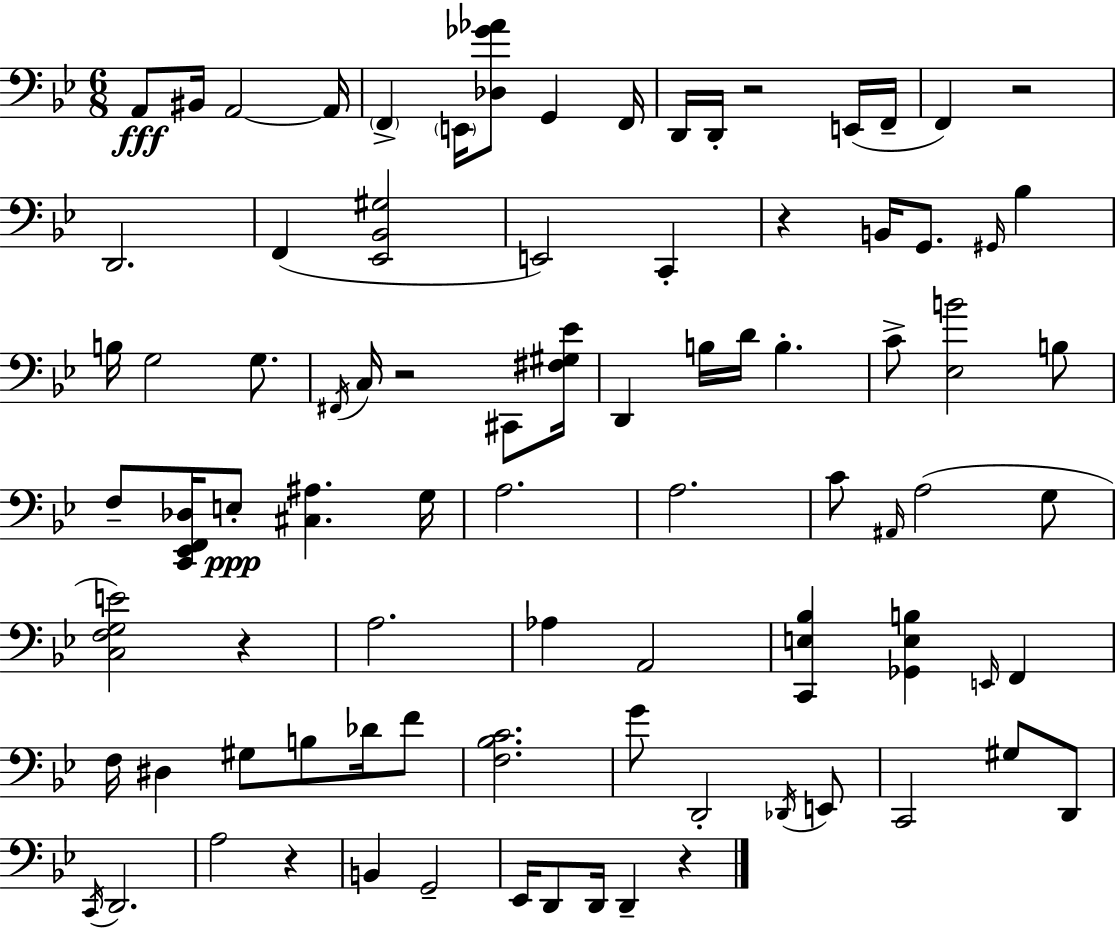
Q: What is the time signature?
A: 6/8